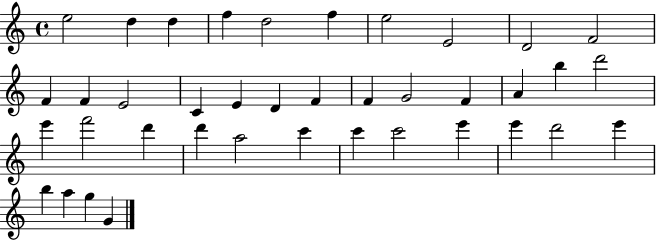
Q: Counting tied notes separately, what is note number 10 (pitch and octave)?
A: F4